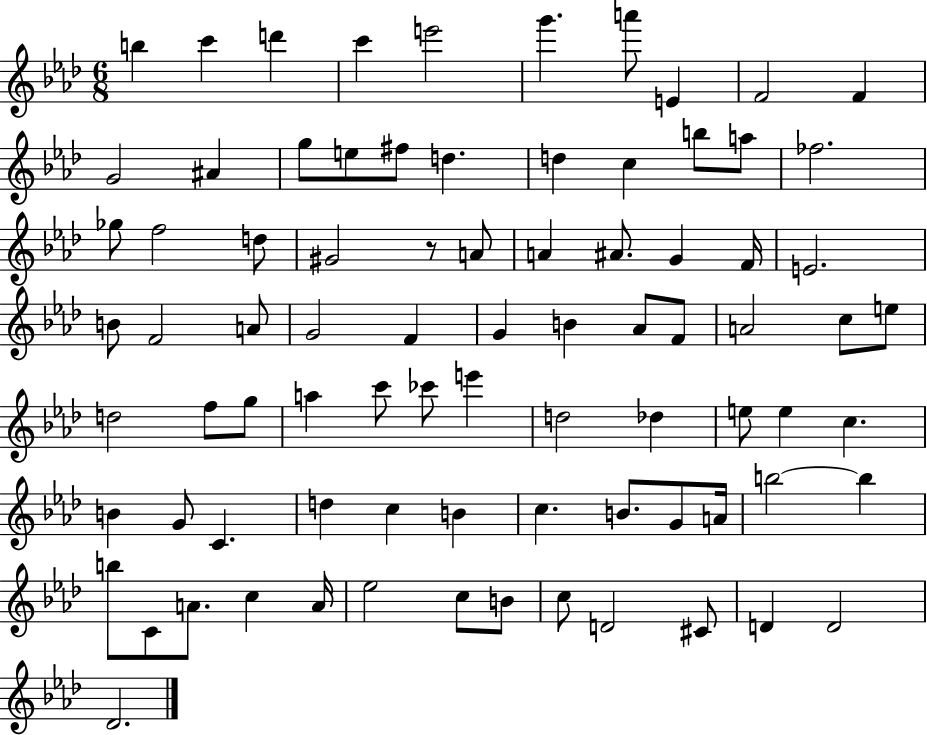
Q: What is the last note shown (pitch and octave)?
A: Db4